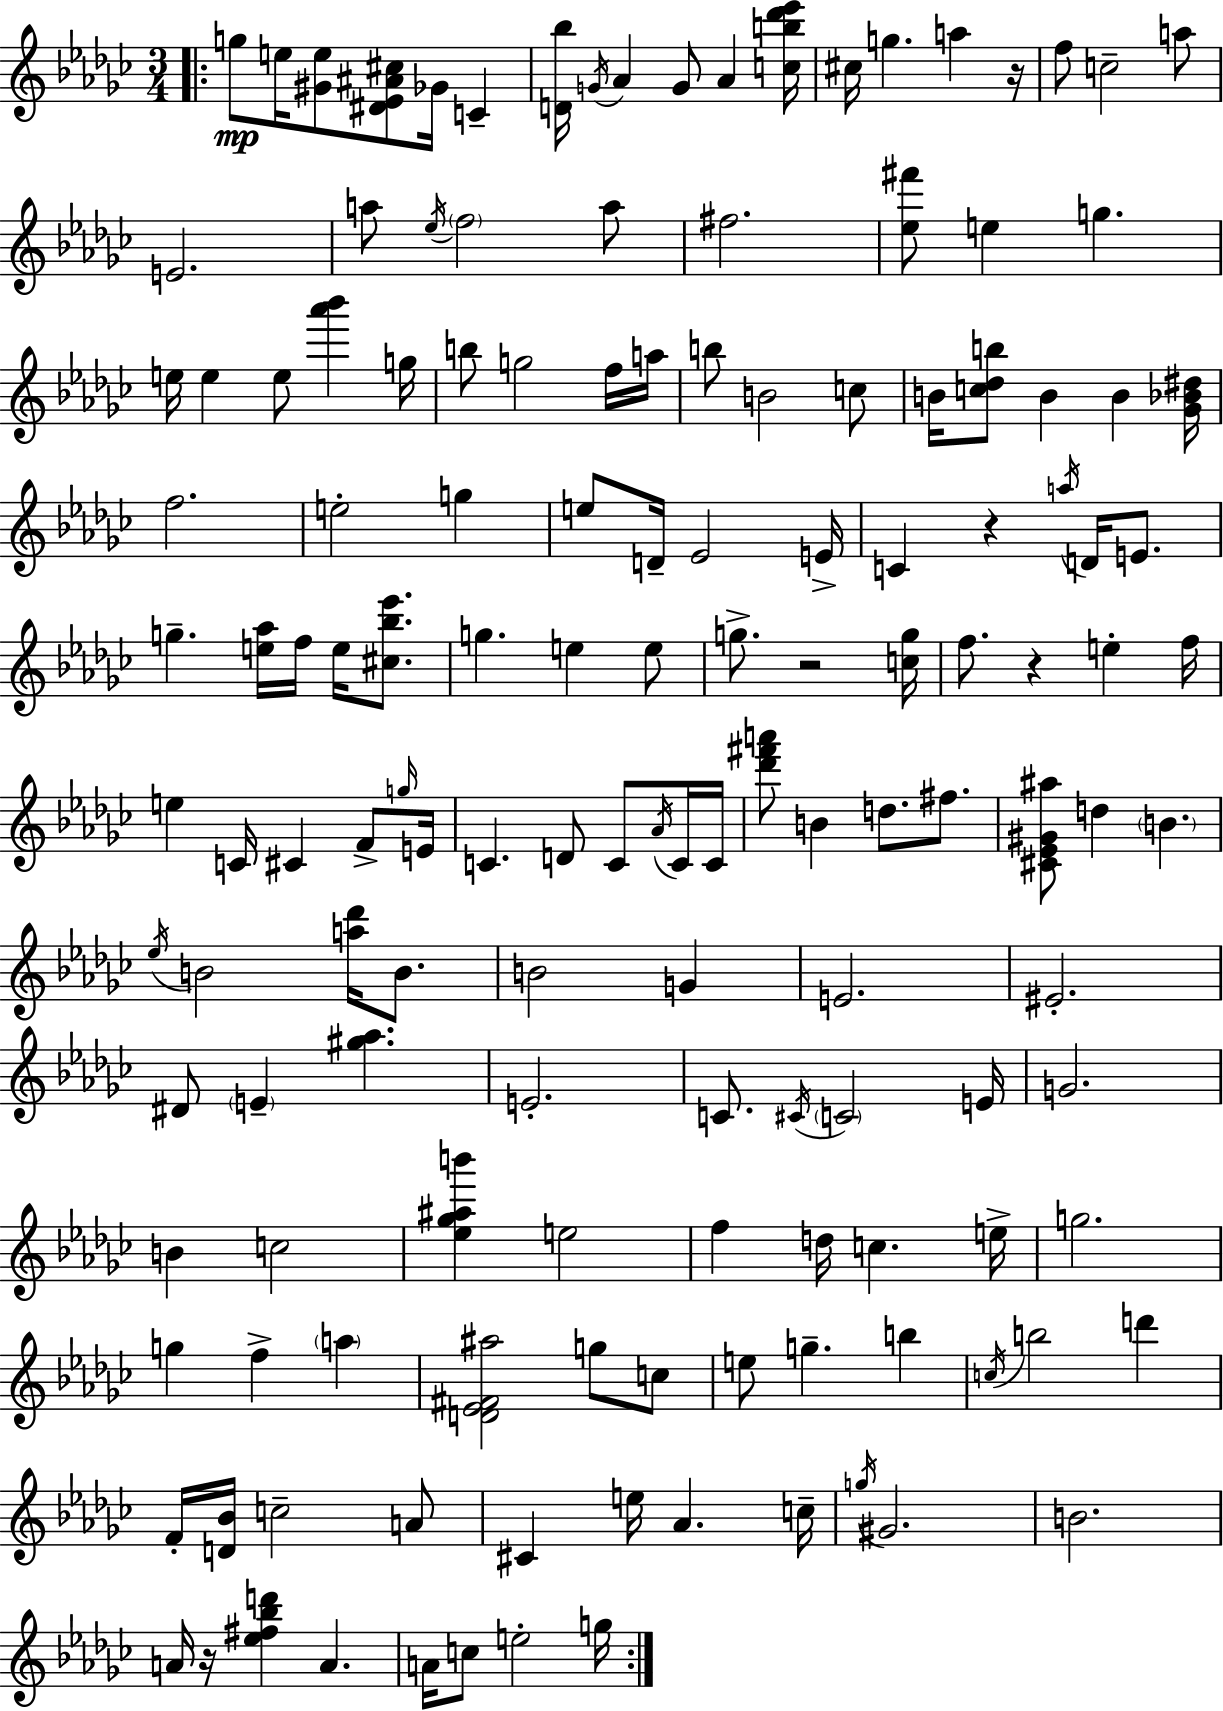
{
  \clef treble
  \numericTimeSignature
  \time 3/4
  \key ees \minor
  \repeat volta 2 { \bar ".|:" g''8\mp e''16 <gis' e''>8 <dis' ees' ais' cis''>8 ges'16 c'4-- | <d' bes''>16 \acciaccatura { g'16 } aes'4 g'8 aes'4 <c'' b'' des''' ees'''>16 | cis''16 g''4. a''4 r16 | f''8 c''2-- a''8 | \break e'2. | a''8 \acciaccatura { ees''16 } \parenthesize f''2 a''8 | fis''2. | <ees'' fis'''>8 e''4 g''4. | \break e''16 e''4 e''8 <aes''' bes'''>4 g''16 | b''8 g''2 f''16 a''16 | b''8 b'2 c''8 | b'16 <c'' des'' b''>8 b'4 b'4 <ges' bes' dis''>16 | \break f''2. | e''2-. g''4 | e''8 d'16-- ees'2 e'16-> | c'4 r4 \acciaccatura { a''16 } d'16 e'8. | \break g''4.-- <e'' aes''>16 f''16 e''16 <cis'' bes'' ees'''>8. | g''4. e''4 e''8 | g''8.-> r2 <c'' g''>16 | f''8. r4 e''4-. f''16 | \break e''4 c'16 cis'4 f'8-> \grace { g''16 } e'16 | c'4. d'8 c'8 \acciaccatura { aes'16 } c'16 c'16 | <des''' fis''' a'''>8 b'4 d''8. fis''8. | <cis' ees' gis' ais''>8 d''4 \parenthesize b'4. | \break \acciaccatura { ees''16 } b'2 <a'' des'''>16 b'8. | b'2 g'4 | e'2. | eis'2.-. | \break dis'8 \parenthesize e'4-- <gis'' aes''>4. | e'2.-. | c'8. \acciaccatura { cis'16 } \parenthesize c'2 e'16 | g'2. | \break b'4 c''2 | <ees'' ges'' ais'' b'''>4 e''2 | f''4 d''16 c''4. e''16-> | g''2. | \break g''4 f''4-> \parenthesize a''4 | <d' ees' fis' ais''>2 g''8 c''8 | e''8 g''4.-- b''4 | \acciaccatura { c''16 } b''2 d'''4 | \break f'16-. <d' bes'>16 c''2-- a'8 | cis'4 e''16 aes'4. c''16-- | \acciaccatura { g''16 } gis'2. | b'2. | \break a'16 r16 <ees'' fis'' bes'' d'''>4 a'4. | a'16 c''8 e''2-. g''16 | }
}